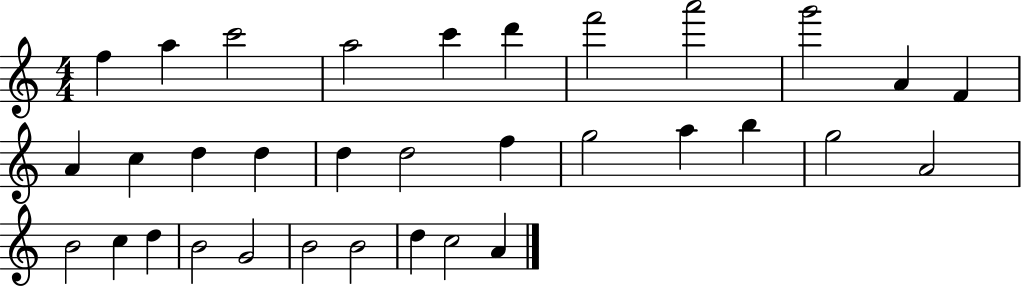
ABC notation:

X:1
T:
M:4/4
L:1/8
K:C
f2 a2 c'4 | a4 c'2 d'2 | f'4 a'4 | g'4 A2 F2 |
A2 c2 d2 d2 | d2 d4 f2 | g4 a2 b2 | g4 A4 |
B4 c2 d2 | B4 G4 | B4 B4 | d2 c4 A2 |]